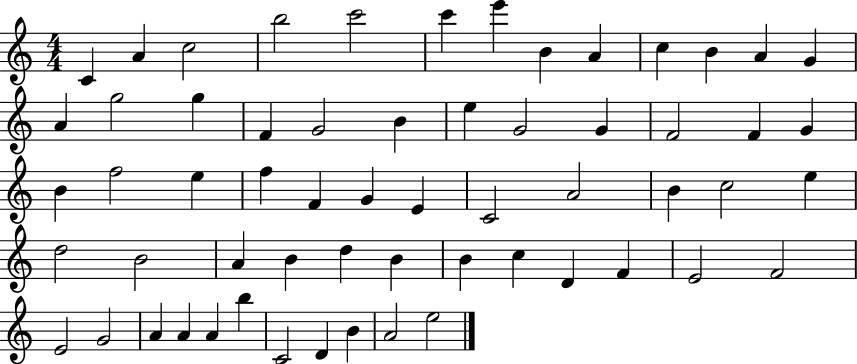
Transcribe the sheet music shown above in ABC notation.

X:1
T:
M:4/4
L:1/8
K:C
C2 A2 c4 | b4 c'4 | c'2 e'2 B2 A2 | c2 B2 A2 G2 |
A2 g4 g2 | F2 G4 B2 | e2 G4 G2 | F4 F2 G2 |
B2 f4 e2 | f2 F2 G2 E2 | C4 A4 | B2 c4 e2 |
d4 B4 | A2 B2 d2 B2 | B2 c2 D2 F2 | E4 F4 |
E4 G4 | A2 A2 A2 b2 | C4 D2 B2 | A4 e4 |]